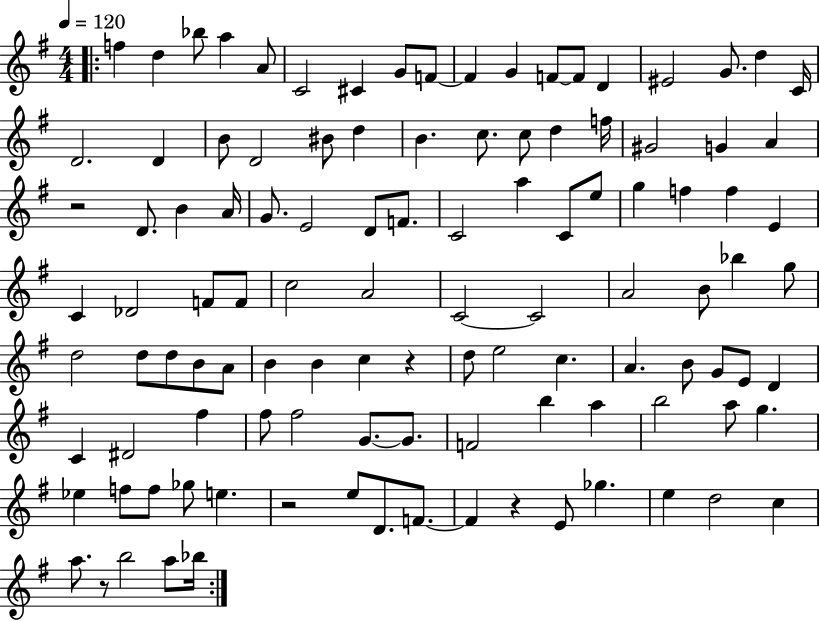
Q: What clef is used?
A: treble